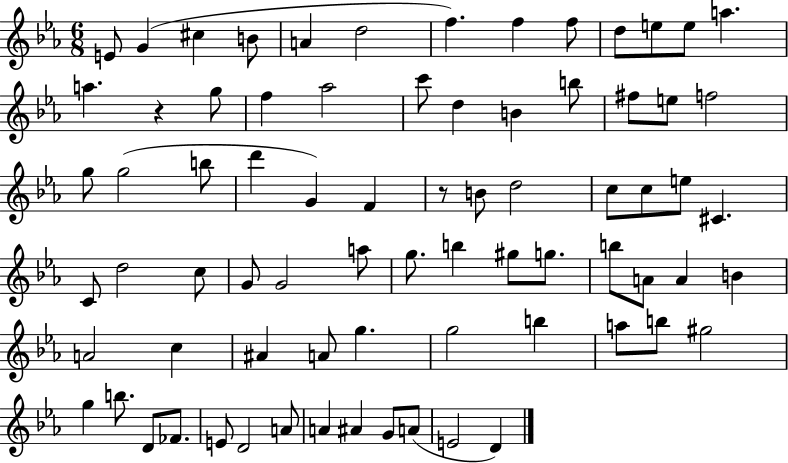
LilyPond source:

{
  \clef treble
  \numericTimeSignature
  \time 6/8
  \key ees \major
  e'8 g'4( cis''4 b'8 | a'4 d''2 | f''4.) f''4 f''8 | d''8 e''8 e''8 a''4. | \break a''4. r4 g''8 | f''4 aes''2 | c'''8 d''4 b'4 b''8 | fis''8 e''8 f''2 | \break g''8 g''2( b''8 | d'''4 g'4) f'4 | r8 b'8 d''2 | c''8 c''8 e''8 cis'4. | \break c'8 d''2 c''8 | g'8 g'2 a''8 | g''8. b''4 gis''8 g''8. | b''8 a'8 a'4 b'4 | \break a'2 c''4 | ais'4 a'8 g''4. | g''2 b''4 | a''8 b''8 gis''2 | \break g''4 b''8. d'8 fes'8. | e'8 d'2 a'8 | a'4 ais'4 g'8 a'8( | e'2 d'4) | \break \bar "|."
}